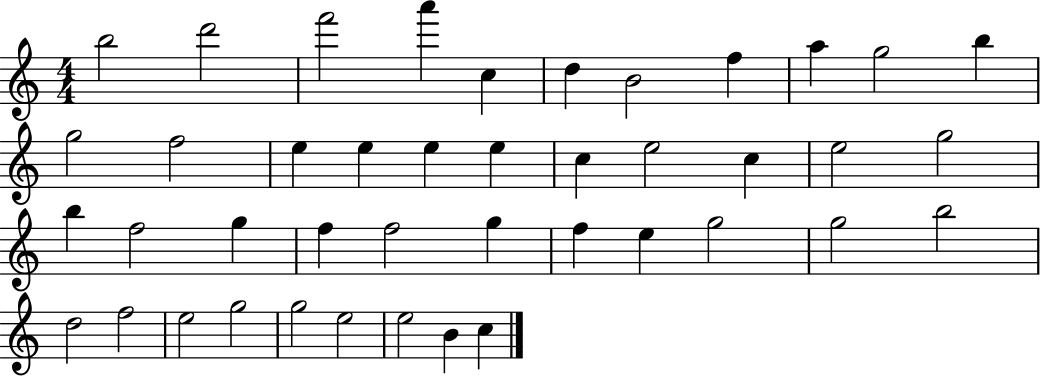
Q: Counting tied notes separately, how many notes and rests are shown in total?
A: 42